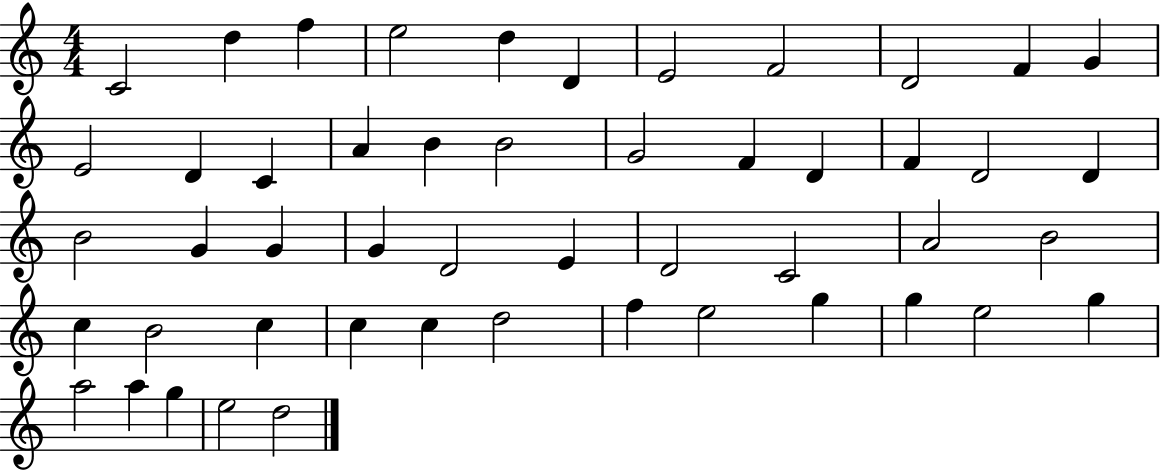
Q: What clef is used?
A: treble